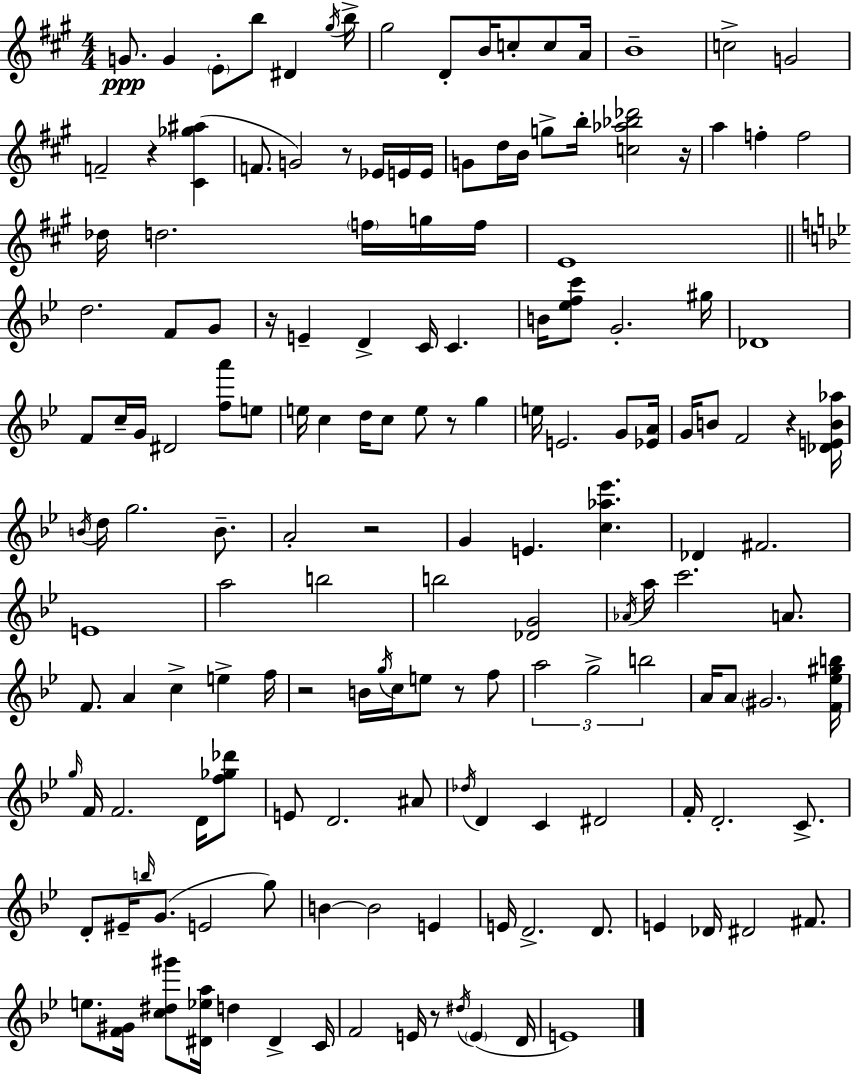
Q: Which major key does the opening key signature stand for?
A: A major